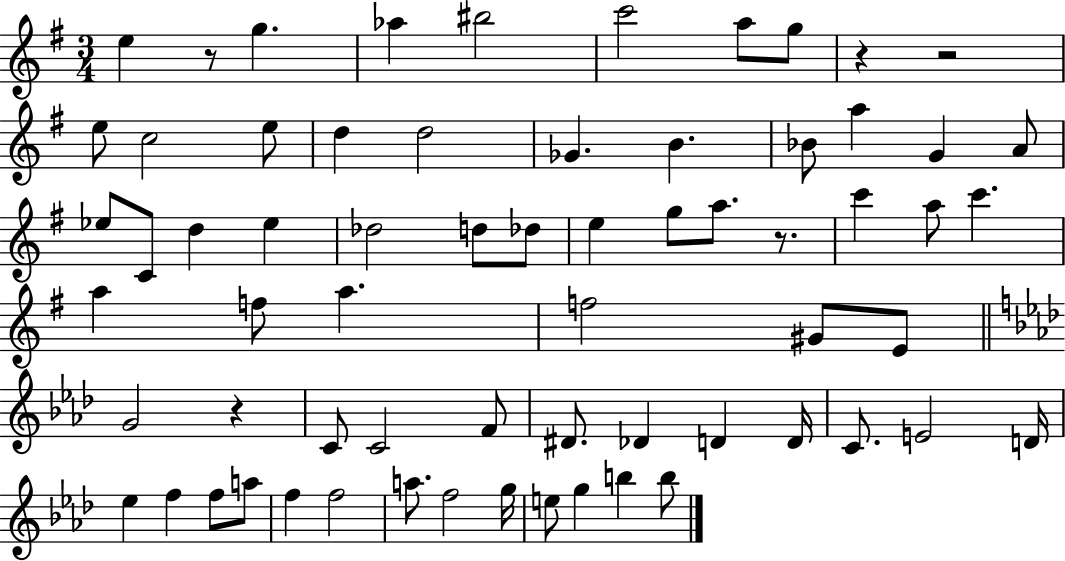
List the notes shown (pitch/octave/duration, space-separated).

E5/q R/e G5/q. Ab5/q B#5/h C6/h A5/e G5/e R/q R/h E5/e C5/h E5/e D5/q D5/h Gb4/q. B4/q. Bb4/e A5/q G4/q A4/e Eb5/e C4/e D5/q Eb5/q Db5/h D5/e Db5/e E5/q G5/e A5/e. R/e. C6/q A5/e C6/q. A5/q F5/e A5/q. F5/h G#4/e E4/e G4/h R/q C4/e C4/h F4/e D#4/e. Db4/q D4/q D4/s C4/e. E4/h D4/s Eb5/q F5/q F5/e A5/e F5/q F5/h A5/e. F5/h G5/s E5/e G5/q B5/q B5/e